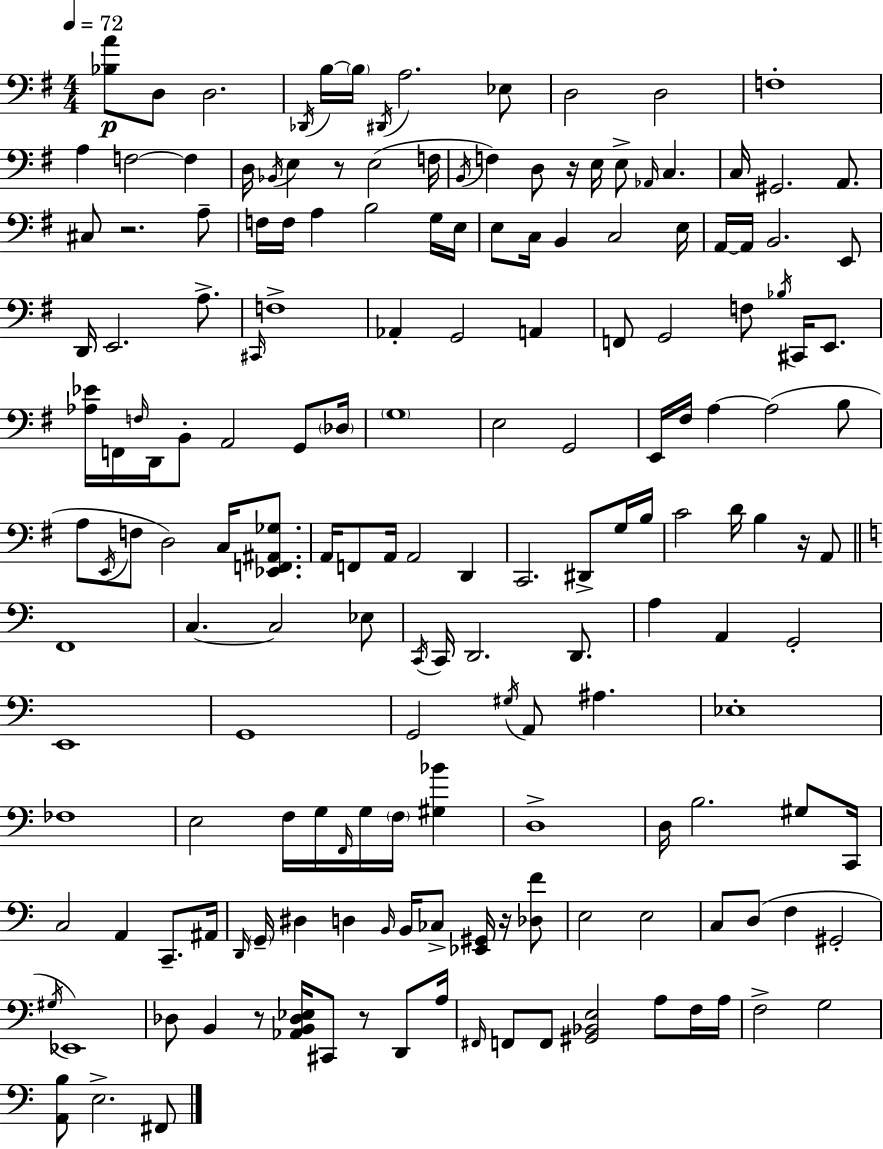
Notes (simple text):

[Bb3,A4]/e D3/e D3/h. {Db2/s} B3/s B3/s {D#2/s} A3/h. Eb3/e D3/h D3/h F3/w A3/q F3/h F3/q D3/s {Bb2/s} E3/q R/e E3/h F3/s {B2/s} F3/q D3/e R/s E3/s E3/e {Ab2/s} C3/q. C3/s G#2/h. A2/e. C#3/e R/h. A3/e F3/s F3/s A3/q B3/h G3/s E3/s E3/e C3/s B2/q C3/h E3/s A2/s A2/s B2/h. E2/e D2/s E2/h. A3/e. {C#2/s} F3/w Ab2/q G2/h A2/q F2/e G2/h F3/e {Bb3/s} C#2/s E2/e. [Ab3,Eb4]/s F2/s {F3/s} D2/s B2/e A2/h G2/e Db3/s G3/w E3/h G2/h E2/s F#3/s A3/q A3/h B3/e A3/e {E2/s} F3/e D3/h C3/s [Eb2,F2,A#2,Gb3]/e. A2/s F2/e A2/s A2/h D2/q C2/h. D#2/e G3/s B3/s C4/h D4/s B3/q R/s A2/e F2/w C3/q. C3/h Eb3/e {C2/s} C2/s D2/h. D2/e. A3/q A2/q G2/h E2/w G2/w G2/h {G#3/s} A2/e A#3/q. Eb3/w Fb3/w E3/h F3/s G3/s {F2/s} G3/s F3/s [G#3,Bb4]/q D3/w D3/s B3/h. G#3/e C2/s C3/h A2/q C2/e. A#2/s {D2/s} G2/s D#3/q D3/q {B2/s} B2/s Cb3/e [Eb2,G#2]/s R/s [Db3,F4]/e E3/h E3/h C3/e D3/e F3/q G#2/h {G#3/s} Eb2/w Db3/e B2/q R/e [Ab2,B2,Db3,Eb3]/s C#2/e R/e D2/e A3/s {F#2/s} F2/e F2/e [G#2,Bb2,E3]/h A3/e F3/s A3/s F3/h G3/h [A2,B3]/e E3/h. F#2/e